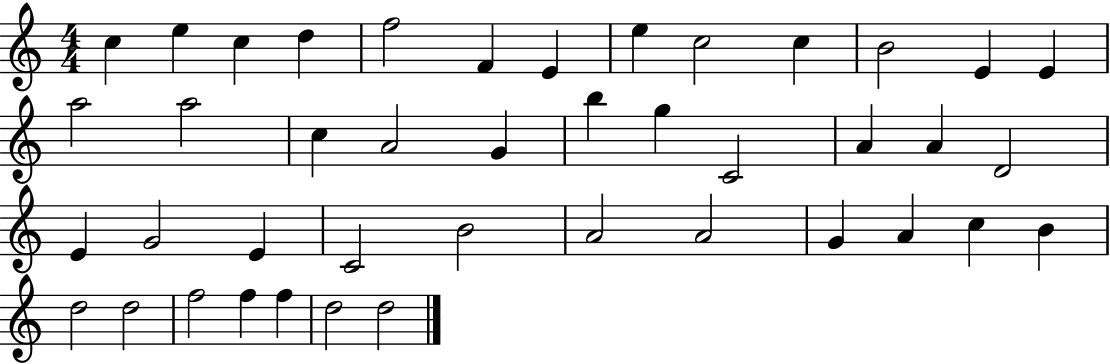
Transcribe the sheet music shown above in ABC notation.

X:1
T:
M:4/4
L:1/8
K:C
c2 e2 c2 d2 | f4 F2 E2 | e2 c4 c2 | B4 E2 E2 |
a4 a4 | c2 A4 G2 | b2 g2 C4 | A2 A2 D4 |
E2 G4 E2 | C4 B4 | A4 A4 | G2 A2 c2 B2 |
d4 d4 | f4 f2 f2 | d4 d4 |]